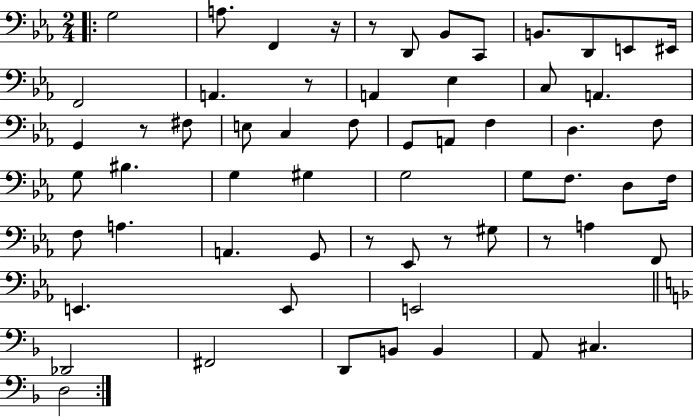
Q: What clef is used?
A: bass